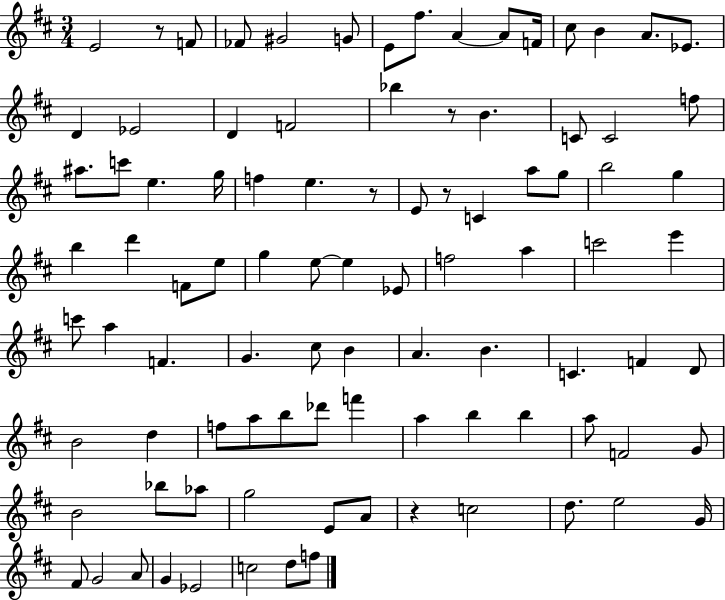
{
  \clef treble
  \numericTimeSignature
  \time 3/4
  \key d \major
  e'2 r8 f'8 | fes'8 gis'2 g'8 | e'8 fis''8. a'4~ a'8 f'16 | cis''8 b'4 a'8. ees'8. | \break d'4 ees'2 | d'4 f'2 | bes''4 r8 b'4. | c'8 c'2 f''8 | \break ais''8. c'''8 e''4. g''16 | f''4 e''4. r8 | e'8 r8 c'4 a''8 g''8 | b''2 g''4 | \break b''4 d'''4 f'8 e''8 | g''4 e''8~ e''4 ees'8 | f''2 a''4 | c'''2 e'''4 | \break c'''8 a''4 f'4. | g'4. cis''8 b'4 | a'4. b'4. | c'4. f'4 d'8 | \break b'2 d''4 | f''8 a''8 b''8 des'''8 f'''4 | a''4 b''4 b''4 | a''8 f'2 g'8 | \break b'2 bes''8 aes''8 | g''2 e'8 a'8 | r4 c''2 | d''8. e''2 g'16 | \break fis'8 g'2 a'8 | g'4 ees'2 | c''2 d''8 f''8 | \bar "|."
}